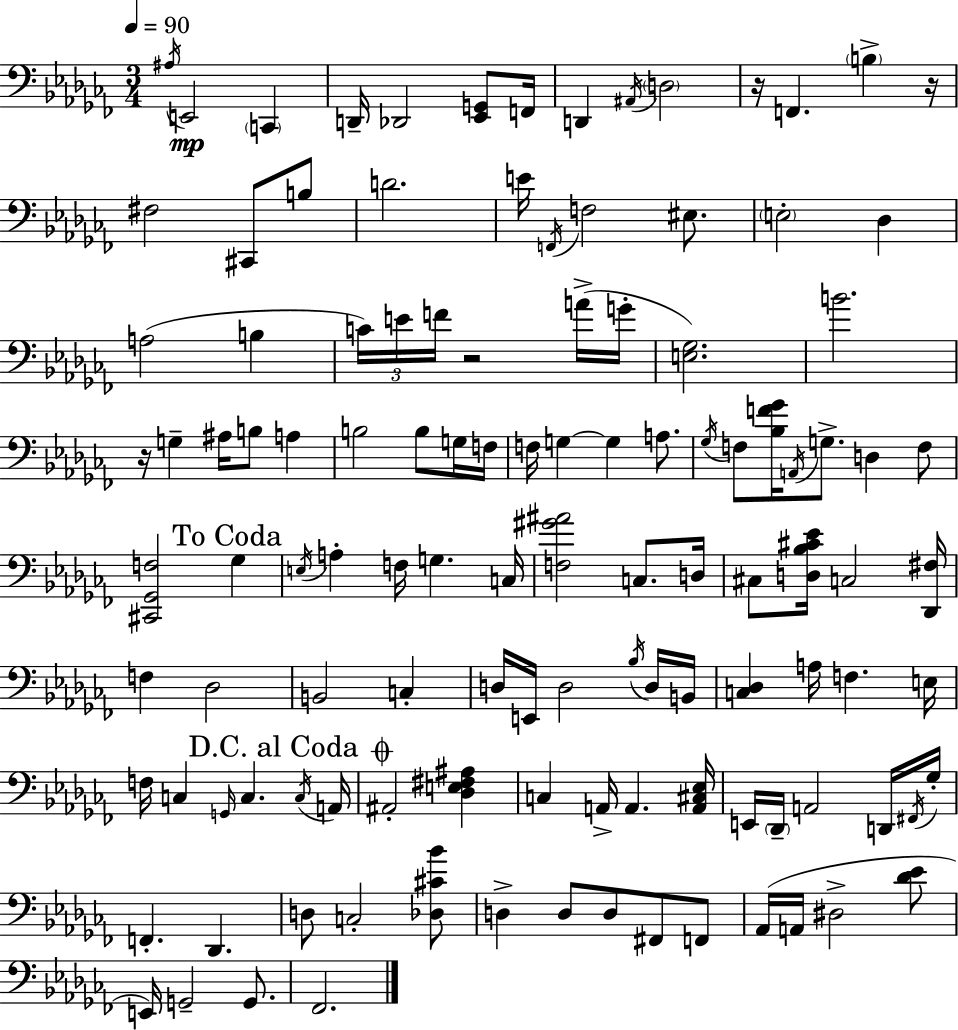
{
  \clef bass
  \numericTimeSignature
  \time 3/4
  \key aes \minor
  \tempo 4 = 90
  \acciaccatura { ais16 }\mp e,2 \parenthesize c,4 | d,16-- des,2 <ees, g,>8 f,16 | d,4 \acciaccatura { ais,16 } \parenthesize d2 | r16 f,4. \parenthesize b4-> r16 | \break fis2 cis,8 b8 | d'2. | e'16 \acciaccatura { f,16 } f2 eis8. | \parenthesize e2-. des4 | \break a2( b4 | \tuplet 3/2 { c'16) e'16 f'16 } r2 a'16->( g'16-. | <e ges>2.) | b'2. | \break r16 g4-- ais16 b8 a4 | b2 b8 g16 f16 | f16 g4~ g4 a8. | \acciaccatura { ges16 } f8 <bes f' ges'>16 \acciaccatura { a,16 } g8.-> d4 f8 | \break <cis, ges, f>2 ges4 | \once \override Score.RehearsalMark.break-visibility = #begin-of-line-invisible \once \override Score.RehearsalMark.self-alignment-X = #RIGHT \mark "To Coda" \acciaccatura { e16 } a4-. f16 g4. c16 | <f gis' ais'>2 c8. d16 | cis8 <d bes cis' ees'>16 c2 <des, fis>16 | \break f4 des2 | b,2 c4-. | d16 e,16 d2 \acciaccatura { bes16 } d16 b,16 | <c des>4 a16 f4. e16 | \break f16 c4 \grace { g,16 } c4. \acciaccatura { c16 } a,16 | \once \override Score.RehearsalMark.break-visibility = #begin-of-line-invisible \once \override Score.RehearsalMark.self-alignment-X = #RIGHT \mark "D.C. al Coda" <>^\markup { \musicglyph "scripts.coda" } ais,2-. <des e fis ais>4 | c4 a,16-> a,4. <a, cis ees>16 | e,16 \parenthesize des,16-- a,2 d,16 \acciaccatura { fis,16 } ges16-. | \break f,4.-. des,4. | d8 c2-. <des cis' bes'>8 | d4-> d8 d8 fis,8 f,8 | aes,16( a,16 dis2-> <des' ees'>8 | \break e,16) g,2-- g,8. | fes,2. | \bar "|."
}